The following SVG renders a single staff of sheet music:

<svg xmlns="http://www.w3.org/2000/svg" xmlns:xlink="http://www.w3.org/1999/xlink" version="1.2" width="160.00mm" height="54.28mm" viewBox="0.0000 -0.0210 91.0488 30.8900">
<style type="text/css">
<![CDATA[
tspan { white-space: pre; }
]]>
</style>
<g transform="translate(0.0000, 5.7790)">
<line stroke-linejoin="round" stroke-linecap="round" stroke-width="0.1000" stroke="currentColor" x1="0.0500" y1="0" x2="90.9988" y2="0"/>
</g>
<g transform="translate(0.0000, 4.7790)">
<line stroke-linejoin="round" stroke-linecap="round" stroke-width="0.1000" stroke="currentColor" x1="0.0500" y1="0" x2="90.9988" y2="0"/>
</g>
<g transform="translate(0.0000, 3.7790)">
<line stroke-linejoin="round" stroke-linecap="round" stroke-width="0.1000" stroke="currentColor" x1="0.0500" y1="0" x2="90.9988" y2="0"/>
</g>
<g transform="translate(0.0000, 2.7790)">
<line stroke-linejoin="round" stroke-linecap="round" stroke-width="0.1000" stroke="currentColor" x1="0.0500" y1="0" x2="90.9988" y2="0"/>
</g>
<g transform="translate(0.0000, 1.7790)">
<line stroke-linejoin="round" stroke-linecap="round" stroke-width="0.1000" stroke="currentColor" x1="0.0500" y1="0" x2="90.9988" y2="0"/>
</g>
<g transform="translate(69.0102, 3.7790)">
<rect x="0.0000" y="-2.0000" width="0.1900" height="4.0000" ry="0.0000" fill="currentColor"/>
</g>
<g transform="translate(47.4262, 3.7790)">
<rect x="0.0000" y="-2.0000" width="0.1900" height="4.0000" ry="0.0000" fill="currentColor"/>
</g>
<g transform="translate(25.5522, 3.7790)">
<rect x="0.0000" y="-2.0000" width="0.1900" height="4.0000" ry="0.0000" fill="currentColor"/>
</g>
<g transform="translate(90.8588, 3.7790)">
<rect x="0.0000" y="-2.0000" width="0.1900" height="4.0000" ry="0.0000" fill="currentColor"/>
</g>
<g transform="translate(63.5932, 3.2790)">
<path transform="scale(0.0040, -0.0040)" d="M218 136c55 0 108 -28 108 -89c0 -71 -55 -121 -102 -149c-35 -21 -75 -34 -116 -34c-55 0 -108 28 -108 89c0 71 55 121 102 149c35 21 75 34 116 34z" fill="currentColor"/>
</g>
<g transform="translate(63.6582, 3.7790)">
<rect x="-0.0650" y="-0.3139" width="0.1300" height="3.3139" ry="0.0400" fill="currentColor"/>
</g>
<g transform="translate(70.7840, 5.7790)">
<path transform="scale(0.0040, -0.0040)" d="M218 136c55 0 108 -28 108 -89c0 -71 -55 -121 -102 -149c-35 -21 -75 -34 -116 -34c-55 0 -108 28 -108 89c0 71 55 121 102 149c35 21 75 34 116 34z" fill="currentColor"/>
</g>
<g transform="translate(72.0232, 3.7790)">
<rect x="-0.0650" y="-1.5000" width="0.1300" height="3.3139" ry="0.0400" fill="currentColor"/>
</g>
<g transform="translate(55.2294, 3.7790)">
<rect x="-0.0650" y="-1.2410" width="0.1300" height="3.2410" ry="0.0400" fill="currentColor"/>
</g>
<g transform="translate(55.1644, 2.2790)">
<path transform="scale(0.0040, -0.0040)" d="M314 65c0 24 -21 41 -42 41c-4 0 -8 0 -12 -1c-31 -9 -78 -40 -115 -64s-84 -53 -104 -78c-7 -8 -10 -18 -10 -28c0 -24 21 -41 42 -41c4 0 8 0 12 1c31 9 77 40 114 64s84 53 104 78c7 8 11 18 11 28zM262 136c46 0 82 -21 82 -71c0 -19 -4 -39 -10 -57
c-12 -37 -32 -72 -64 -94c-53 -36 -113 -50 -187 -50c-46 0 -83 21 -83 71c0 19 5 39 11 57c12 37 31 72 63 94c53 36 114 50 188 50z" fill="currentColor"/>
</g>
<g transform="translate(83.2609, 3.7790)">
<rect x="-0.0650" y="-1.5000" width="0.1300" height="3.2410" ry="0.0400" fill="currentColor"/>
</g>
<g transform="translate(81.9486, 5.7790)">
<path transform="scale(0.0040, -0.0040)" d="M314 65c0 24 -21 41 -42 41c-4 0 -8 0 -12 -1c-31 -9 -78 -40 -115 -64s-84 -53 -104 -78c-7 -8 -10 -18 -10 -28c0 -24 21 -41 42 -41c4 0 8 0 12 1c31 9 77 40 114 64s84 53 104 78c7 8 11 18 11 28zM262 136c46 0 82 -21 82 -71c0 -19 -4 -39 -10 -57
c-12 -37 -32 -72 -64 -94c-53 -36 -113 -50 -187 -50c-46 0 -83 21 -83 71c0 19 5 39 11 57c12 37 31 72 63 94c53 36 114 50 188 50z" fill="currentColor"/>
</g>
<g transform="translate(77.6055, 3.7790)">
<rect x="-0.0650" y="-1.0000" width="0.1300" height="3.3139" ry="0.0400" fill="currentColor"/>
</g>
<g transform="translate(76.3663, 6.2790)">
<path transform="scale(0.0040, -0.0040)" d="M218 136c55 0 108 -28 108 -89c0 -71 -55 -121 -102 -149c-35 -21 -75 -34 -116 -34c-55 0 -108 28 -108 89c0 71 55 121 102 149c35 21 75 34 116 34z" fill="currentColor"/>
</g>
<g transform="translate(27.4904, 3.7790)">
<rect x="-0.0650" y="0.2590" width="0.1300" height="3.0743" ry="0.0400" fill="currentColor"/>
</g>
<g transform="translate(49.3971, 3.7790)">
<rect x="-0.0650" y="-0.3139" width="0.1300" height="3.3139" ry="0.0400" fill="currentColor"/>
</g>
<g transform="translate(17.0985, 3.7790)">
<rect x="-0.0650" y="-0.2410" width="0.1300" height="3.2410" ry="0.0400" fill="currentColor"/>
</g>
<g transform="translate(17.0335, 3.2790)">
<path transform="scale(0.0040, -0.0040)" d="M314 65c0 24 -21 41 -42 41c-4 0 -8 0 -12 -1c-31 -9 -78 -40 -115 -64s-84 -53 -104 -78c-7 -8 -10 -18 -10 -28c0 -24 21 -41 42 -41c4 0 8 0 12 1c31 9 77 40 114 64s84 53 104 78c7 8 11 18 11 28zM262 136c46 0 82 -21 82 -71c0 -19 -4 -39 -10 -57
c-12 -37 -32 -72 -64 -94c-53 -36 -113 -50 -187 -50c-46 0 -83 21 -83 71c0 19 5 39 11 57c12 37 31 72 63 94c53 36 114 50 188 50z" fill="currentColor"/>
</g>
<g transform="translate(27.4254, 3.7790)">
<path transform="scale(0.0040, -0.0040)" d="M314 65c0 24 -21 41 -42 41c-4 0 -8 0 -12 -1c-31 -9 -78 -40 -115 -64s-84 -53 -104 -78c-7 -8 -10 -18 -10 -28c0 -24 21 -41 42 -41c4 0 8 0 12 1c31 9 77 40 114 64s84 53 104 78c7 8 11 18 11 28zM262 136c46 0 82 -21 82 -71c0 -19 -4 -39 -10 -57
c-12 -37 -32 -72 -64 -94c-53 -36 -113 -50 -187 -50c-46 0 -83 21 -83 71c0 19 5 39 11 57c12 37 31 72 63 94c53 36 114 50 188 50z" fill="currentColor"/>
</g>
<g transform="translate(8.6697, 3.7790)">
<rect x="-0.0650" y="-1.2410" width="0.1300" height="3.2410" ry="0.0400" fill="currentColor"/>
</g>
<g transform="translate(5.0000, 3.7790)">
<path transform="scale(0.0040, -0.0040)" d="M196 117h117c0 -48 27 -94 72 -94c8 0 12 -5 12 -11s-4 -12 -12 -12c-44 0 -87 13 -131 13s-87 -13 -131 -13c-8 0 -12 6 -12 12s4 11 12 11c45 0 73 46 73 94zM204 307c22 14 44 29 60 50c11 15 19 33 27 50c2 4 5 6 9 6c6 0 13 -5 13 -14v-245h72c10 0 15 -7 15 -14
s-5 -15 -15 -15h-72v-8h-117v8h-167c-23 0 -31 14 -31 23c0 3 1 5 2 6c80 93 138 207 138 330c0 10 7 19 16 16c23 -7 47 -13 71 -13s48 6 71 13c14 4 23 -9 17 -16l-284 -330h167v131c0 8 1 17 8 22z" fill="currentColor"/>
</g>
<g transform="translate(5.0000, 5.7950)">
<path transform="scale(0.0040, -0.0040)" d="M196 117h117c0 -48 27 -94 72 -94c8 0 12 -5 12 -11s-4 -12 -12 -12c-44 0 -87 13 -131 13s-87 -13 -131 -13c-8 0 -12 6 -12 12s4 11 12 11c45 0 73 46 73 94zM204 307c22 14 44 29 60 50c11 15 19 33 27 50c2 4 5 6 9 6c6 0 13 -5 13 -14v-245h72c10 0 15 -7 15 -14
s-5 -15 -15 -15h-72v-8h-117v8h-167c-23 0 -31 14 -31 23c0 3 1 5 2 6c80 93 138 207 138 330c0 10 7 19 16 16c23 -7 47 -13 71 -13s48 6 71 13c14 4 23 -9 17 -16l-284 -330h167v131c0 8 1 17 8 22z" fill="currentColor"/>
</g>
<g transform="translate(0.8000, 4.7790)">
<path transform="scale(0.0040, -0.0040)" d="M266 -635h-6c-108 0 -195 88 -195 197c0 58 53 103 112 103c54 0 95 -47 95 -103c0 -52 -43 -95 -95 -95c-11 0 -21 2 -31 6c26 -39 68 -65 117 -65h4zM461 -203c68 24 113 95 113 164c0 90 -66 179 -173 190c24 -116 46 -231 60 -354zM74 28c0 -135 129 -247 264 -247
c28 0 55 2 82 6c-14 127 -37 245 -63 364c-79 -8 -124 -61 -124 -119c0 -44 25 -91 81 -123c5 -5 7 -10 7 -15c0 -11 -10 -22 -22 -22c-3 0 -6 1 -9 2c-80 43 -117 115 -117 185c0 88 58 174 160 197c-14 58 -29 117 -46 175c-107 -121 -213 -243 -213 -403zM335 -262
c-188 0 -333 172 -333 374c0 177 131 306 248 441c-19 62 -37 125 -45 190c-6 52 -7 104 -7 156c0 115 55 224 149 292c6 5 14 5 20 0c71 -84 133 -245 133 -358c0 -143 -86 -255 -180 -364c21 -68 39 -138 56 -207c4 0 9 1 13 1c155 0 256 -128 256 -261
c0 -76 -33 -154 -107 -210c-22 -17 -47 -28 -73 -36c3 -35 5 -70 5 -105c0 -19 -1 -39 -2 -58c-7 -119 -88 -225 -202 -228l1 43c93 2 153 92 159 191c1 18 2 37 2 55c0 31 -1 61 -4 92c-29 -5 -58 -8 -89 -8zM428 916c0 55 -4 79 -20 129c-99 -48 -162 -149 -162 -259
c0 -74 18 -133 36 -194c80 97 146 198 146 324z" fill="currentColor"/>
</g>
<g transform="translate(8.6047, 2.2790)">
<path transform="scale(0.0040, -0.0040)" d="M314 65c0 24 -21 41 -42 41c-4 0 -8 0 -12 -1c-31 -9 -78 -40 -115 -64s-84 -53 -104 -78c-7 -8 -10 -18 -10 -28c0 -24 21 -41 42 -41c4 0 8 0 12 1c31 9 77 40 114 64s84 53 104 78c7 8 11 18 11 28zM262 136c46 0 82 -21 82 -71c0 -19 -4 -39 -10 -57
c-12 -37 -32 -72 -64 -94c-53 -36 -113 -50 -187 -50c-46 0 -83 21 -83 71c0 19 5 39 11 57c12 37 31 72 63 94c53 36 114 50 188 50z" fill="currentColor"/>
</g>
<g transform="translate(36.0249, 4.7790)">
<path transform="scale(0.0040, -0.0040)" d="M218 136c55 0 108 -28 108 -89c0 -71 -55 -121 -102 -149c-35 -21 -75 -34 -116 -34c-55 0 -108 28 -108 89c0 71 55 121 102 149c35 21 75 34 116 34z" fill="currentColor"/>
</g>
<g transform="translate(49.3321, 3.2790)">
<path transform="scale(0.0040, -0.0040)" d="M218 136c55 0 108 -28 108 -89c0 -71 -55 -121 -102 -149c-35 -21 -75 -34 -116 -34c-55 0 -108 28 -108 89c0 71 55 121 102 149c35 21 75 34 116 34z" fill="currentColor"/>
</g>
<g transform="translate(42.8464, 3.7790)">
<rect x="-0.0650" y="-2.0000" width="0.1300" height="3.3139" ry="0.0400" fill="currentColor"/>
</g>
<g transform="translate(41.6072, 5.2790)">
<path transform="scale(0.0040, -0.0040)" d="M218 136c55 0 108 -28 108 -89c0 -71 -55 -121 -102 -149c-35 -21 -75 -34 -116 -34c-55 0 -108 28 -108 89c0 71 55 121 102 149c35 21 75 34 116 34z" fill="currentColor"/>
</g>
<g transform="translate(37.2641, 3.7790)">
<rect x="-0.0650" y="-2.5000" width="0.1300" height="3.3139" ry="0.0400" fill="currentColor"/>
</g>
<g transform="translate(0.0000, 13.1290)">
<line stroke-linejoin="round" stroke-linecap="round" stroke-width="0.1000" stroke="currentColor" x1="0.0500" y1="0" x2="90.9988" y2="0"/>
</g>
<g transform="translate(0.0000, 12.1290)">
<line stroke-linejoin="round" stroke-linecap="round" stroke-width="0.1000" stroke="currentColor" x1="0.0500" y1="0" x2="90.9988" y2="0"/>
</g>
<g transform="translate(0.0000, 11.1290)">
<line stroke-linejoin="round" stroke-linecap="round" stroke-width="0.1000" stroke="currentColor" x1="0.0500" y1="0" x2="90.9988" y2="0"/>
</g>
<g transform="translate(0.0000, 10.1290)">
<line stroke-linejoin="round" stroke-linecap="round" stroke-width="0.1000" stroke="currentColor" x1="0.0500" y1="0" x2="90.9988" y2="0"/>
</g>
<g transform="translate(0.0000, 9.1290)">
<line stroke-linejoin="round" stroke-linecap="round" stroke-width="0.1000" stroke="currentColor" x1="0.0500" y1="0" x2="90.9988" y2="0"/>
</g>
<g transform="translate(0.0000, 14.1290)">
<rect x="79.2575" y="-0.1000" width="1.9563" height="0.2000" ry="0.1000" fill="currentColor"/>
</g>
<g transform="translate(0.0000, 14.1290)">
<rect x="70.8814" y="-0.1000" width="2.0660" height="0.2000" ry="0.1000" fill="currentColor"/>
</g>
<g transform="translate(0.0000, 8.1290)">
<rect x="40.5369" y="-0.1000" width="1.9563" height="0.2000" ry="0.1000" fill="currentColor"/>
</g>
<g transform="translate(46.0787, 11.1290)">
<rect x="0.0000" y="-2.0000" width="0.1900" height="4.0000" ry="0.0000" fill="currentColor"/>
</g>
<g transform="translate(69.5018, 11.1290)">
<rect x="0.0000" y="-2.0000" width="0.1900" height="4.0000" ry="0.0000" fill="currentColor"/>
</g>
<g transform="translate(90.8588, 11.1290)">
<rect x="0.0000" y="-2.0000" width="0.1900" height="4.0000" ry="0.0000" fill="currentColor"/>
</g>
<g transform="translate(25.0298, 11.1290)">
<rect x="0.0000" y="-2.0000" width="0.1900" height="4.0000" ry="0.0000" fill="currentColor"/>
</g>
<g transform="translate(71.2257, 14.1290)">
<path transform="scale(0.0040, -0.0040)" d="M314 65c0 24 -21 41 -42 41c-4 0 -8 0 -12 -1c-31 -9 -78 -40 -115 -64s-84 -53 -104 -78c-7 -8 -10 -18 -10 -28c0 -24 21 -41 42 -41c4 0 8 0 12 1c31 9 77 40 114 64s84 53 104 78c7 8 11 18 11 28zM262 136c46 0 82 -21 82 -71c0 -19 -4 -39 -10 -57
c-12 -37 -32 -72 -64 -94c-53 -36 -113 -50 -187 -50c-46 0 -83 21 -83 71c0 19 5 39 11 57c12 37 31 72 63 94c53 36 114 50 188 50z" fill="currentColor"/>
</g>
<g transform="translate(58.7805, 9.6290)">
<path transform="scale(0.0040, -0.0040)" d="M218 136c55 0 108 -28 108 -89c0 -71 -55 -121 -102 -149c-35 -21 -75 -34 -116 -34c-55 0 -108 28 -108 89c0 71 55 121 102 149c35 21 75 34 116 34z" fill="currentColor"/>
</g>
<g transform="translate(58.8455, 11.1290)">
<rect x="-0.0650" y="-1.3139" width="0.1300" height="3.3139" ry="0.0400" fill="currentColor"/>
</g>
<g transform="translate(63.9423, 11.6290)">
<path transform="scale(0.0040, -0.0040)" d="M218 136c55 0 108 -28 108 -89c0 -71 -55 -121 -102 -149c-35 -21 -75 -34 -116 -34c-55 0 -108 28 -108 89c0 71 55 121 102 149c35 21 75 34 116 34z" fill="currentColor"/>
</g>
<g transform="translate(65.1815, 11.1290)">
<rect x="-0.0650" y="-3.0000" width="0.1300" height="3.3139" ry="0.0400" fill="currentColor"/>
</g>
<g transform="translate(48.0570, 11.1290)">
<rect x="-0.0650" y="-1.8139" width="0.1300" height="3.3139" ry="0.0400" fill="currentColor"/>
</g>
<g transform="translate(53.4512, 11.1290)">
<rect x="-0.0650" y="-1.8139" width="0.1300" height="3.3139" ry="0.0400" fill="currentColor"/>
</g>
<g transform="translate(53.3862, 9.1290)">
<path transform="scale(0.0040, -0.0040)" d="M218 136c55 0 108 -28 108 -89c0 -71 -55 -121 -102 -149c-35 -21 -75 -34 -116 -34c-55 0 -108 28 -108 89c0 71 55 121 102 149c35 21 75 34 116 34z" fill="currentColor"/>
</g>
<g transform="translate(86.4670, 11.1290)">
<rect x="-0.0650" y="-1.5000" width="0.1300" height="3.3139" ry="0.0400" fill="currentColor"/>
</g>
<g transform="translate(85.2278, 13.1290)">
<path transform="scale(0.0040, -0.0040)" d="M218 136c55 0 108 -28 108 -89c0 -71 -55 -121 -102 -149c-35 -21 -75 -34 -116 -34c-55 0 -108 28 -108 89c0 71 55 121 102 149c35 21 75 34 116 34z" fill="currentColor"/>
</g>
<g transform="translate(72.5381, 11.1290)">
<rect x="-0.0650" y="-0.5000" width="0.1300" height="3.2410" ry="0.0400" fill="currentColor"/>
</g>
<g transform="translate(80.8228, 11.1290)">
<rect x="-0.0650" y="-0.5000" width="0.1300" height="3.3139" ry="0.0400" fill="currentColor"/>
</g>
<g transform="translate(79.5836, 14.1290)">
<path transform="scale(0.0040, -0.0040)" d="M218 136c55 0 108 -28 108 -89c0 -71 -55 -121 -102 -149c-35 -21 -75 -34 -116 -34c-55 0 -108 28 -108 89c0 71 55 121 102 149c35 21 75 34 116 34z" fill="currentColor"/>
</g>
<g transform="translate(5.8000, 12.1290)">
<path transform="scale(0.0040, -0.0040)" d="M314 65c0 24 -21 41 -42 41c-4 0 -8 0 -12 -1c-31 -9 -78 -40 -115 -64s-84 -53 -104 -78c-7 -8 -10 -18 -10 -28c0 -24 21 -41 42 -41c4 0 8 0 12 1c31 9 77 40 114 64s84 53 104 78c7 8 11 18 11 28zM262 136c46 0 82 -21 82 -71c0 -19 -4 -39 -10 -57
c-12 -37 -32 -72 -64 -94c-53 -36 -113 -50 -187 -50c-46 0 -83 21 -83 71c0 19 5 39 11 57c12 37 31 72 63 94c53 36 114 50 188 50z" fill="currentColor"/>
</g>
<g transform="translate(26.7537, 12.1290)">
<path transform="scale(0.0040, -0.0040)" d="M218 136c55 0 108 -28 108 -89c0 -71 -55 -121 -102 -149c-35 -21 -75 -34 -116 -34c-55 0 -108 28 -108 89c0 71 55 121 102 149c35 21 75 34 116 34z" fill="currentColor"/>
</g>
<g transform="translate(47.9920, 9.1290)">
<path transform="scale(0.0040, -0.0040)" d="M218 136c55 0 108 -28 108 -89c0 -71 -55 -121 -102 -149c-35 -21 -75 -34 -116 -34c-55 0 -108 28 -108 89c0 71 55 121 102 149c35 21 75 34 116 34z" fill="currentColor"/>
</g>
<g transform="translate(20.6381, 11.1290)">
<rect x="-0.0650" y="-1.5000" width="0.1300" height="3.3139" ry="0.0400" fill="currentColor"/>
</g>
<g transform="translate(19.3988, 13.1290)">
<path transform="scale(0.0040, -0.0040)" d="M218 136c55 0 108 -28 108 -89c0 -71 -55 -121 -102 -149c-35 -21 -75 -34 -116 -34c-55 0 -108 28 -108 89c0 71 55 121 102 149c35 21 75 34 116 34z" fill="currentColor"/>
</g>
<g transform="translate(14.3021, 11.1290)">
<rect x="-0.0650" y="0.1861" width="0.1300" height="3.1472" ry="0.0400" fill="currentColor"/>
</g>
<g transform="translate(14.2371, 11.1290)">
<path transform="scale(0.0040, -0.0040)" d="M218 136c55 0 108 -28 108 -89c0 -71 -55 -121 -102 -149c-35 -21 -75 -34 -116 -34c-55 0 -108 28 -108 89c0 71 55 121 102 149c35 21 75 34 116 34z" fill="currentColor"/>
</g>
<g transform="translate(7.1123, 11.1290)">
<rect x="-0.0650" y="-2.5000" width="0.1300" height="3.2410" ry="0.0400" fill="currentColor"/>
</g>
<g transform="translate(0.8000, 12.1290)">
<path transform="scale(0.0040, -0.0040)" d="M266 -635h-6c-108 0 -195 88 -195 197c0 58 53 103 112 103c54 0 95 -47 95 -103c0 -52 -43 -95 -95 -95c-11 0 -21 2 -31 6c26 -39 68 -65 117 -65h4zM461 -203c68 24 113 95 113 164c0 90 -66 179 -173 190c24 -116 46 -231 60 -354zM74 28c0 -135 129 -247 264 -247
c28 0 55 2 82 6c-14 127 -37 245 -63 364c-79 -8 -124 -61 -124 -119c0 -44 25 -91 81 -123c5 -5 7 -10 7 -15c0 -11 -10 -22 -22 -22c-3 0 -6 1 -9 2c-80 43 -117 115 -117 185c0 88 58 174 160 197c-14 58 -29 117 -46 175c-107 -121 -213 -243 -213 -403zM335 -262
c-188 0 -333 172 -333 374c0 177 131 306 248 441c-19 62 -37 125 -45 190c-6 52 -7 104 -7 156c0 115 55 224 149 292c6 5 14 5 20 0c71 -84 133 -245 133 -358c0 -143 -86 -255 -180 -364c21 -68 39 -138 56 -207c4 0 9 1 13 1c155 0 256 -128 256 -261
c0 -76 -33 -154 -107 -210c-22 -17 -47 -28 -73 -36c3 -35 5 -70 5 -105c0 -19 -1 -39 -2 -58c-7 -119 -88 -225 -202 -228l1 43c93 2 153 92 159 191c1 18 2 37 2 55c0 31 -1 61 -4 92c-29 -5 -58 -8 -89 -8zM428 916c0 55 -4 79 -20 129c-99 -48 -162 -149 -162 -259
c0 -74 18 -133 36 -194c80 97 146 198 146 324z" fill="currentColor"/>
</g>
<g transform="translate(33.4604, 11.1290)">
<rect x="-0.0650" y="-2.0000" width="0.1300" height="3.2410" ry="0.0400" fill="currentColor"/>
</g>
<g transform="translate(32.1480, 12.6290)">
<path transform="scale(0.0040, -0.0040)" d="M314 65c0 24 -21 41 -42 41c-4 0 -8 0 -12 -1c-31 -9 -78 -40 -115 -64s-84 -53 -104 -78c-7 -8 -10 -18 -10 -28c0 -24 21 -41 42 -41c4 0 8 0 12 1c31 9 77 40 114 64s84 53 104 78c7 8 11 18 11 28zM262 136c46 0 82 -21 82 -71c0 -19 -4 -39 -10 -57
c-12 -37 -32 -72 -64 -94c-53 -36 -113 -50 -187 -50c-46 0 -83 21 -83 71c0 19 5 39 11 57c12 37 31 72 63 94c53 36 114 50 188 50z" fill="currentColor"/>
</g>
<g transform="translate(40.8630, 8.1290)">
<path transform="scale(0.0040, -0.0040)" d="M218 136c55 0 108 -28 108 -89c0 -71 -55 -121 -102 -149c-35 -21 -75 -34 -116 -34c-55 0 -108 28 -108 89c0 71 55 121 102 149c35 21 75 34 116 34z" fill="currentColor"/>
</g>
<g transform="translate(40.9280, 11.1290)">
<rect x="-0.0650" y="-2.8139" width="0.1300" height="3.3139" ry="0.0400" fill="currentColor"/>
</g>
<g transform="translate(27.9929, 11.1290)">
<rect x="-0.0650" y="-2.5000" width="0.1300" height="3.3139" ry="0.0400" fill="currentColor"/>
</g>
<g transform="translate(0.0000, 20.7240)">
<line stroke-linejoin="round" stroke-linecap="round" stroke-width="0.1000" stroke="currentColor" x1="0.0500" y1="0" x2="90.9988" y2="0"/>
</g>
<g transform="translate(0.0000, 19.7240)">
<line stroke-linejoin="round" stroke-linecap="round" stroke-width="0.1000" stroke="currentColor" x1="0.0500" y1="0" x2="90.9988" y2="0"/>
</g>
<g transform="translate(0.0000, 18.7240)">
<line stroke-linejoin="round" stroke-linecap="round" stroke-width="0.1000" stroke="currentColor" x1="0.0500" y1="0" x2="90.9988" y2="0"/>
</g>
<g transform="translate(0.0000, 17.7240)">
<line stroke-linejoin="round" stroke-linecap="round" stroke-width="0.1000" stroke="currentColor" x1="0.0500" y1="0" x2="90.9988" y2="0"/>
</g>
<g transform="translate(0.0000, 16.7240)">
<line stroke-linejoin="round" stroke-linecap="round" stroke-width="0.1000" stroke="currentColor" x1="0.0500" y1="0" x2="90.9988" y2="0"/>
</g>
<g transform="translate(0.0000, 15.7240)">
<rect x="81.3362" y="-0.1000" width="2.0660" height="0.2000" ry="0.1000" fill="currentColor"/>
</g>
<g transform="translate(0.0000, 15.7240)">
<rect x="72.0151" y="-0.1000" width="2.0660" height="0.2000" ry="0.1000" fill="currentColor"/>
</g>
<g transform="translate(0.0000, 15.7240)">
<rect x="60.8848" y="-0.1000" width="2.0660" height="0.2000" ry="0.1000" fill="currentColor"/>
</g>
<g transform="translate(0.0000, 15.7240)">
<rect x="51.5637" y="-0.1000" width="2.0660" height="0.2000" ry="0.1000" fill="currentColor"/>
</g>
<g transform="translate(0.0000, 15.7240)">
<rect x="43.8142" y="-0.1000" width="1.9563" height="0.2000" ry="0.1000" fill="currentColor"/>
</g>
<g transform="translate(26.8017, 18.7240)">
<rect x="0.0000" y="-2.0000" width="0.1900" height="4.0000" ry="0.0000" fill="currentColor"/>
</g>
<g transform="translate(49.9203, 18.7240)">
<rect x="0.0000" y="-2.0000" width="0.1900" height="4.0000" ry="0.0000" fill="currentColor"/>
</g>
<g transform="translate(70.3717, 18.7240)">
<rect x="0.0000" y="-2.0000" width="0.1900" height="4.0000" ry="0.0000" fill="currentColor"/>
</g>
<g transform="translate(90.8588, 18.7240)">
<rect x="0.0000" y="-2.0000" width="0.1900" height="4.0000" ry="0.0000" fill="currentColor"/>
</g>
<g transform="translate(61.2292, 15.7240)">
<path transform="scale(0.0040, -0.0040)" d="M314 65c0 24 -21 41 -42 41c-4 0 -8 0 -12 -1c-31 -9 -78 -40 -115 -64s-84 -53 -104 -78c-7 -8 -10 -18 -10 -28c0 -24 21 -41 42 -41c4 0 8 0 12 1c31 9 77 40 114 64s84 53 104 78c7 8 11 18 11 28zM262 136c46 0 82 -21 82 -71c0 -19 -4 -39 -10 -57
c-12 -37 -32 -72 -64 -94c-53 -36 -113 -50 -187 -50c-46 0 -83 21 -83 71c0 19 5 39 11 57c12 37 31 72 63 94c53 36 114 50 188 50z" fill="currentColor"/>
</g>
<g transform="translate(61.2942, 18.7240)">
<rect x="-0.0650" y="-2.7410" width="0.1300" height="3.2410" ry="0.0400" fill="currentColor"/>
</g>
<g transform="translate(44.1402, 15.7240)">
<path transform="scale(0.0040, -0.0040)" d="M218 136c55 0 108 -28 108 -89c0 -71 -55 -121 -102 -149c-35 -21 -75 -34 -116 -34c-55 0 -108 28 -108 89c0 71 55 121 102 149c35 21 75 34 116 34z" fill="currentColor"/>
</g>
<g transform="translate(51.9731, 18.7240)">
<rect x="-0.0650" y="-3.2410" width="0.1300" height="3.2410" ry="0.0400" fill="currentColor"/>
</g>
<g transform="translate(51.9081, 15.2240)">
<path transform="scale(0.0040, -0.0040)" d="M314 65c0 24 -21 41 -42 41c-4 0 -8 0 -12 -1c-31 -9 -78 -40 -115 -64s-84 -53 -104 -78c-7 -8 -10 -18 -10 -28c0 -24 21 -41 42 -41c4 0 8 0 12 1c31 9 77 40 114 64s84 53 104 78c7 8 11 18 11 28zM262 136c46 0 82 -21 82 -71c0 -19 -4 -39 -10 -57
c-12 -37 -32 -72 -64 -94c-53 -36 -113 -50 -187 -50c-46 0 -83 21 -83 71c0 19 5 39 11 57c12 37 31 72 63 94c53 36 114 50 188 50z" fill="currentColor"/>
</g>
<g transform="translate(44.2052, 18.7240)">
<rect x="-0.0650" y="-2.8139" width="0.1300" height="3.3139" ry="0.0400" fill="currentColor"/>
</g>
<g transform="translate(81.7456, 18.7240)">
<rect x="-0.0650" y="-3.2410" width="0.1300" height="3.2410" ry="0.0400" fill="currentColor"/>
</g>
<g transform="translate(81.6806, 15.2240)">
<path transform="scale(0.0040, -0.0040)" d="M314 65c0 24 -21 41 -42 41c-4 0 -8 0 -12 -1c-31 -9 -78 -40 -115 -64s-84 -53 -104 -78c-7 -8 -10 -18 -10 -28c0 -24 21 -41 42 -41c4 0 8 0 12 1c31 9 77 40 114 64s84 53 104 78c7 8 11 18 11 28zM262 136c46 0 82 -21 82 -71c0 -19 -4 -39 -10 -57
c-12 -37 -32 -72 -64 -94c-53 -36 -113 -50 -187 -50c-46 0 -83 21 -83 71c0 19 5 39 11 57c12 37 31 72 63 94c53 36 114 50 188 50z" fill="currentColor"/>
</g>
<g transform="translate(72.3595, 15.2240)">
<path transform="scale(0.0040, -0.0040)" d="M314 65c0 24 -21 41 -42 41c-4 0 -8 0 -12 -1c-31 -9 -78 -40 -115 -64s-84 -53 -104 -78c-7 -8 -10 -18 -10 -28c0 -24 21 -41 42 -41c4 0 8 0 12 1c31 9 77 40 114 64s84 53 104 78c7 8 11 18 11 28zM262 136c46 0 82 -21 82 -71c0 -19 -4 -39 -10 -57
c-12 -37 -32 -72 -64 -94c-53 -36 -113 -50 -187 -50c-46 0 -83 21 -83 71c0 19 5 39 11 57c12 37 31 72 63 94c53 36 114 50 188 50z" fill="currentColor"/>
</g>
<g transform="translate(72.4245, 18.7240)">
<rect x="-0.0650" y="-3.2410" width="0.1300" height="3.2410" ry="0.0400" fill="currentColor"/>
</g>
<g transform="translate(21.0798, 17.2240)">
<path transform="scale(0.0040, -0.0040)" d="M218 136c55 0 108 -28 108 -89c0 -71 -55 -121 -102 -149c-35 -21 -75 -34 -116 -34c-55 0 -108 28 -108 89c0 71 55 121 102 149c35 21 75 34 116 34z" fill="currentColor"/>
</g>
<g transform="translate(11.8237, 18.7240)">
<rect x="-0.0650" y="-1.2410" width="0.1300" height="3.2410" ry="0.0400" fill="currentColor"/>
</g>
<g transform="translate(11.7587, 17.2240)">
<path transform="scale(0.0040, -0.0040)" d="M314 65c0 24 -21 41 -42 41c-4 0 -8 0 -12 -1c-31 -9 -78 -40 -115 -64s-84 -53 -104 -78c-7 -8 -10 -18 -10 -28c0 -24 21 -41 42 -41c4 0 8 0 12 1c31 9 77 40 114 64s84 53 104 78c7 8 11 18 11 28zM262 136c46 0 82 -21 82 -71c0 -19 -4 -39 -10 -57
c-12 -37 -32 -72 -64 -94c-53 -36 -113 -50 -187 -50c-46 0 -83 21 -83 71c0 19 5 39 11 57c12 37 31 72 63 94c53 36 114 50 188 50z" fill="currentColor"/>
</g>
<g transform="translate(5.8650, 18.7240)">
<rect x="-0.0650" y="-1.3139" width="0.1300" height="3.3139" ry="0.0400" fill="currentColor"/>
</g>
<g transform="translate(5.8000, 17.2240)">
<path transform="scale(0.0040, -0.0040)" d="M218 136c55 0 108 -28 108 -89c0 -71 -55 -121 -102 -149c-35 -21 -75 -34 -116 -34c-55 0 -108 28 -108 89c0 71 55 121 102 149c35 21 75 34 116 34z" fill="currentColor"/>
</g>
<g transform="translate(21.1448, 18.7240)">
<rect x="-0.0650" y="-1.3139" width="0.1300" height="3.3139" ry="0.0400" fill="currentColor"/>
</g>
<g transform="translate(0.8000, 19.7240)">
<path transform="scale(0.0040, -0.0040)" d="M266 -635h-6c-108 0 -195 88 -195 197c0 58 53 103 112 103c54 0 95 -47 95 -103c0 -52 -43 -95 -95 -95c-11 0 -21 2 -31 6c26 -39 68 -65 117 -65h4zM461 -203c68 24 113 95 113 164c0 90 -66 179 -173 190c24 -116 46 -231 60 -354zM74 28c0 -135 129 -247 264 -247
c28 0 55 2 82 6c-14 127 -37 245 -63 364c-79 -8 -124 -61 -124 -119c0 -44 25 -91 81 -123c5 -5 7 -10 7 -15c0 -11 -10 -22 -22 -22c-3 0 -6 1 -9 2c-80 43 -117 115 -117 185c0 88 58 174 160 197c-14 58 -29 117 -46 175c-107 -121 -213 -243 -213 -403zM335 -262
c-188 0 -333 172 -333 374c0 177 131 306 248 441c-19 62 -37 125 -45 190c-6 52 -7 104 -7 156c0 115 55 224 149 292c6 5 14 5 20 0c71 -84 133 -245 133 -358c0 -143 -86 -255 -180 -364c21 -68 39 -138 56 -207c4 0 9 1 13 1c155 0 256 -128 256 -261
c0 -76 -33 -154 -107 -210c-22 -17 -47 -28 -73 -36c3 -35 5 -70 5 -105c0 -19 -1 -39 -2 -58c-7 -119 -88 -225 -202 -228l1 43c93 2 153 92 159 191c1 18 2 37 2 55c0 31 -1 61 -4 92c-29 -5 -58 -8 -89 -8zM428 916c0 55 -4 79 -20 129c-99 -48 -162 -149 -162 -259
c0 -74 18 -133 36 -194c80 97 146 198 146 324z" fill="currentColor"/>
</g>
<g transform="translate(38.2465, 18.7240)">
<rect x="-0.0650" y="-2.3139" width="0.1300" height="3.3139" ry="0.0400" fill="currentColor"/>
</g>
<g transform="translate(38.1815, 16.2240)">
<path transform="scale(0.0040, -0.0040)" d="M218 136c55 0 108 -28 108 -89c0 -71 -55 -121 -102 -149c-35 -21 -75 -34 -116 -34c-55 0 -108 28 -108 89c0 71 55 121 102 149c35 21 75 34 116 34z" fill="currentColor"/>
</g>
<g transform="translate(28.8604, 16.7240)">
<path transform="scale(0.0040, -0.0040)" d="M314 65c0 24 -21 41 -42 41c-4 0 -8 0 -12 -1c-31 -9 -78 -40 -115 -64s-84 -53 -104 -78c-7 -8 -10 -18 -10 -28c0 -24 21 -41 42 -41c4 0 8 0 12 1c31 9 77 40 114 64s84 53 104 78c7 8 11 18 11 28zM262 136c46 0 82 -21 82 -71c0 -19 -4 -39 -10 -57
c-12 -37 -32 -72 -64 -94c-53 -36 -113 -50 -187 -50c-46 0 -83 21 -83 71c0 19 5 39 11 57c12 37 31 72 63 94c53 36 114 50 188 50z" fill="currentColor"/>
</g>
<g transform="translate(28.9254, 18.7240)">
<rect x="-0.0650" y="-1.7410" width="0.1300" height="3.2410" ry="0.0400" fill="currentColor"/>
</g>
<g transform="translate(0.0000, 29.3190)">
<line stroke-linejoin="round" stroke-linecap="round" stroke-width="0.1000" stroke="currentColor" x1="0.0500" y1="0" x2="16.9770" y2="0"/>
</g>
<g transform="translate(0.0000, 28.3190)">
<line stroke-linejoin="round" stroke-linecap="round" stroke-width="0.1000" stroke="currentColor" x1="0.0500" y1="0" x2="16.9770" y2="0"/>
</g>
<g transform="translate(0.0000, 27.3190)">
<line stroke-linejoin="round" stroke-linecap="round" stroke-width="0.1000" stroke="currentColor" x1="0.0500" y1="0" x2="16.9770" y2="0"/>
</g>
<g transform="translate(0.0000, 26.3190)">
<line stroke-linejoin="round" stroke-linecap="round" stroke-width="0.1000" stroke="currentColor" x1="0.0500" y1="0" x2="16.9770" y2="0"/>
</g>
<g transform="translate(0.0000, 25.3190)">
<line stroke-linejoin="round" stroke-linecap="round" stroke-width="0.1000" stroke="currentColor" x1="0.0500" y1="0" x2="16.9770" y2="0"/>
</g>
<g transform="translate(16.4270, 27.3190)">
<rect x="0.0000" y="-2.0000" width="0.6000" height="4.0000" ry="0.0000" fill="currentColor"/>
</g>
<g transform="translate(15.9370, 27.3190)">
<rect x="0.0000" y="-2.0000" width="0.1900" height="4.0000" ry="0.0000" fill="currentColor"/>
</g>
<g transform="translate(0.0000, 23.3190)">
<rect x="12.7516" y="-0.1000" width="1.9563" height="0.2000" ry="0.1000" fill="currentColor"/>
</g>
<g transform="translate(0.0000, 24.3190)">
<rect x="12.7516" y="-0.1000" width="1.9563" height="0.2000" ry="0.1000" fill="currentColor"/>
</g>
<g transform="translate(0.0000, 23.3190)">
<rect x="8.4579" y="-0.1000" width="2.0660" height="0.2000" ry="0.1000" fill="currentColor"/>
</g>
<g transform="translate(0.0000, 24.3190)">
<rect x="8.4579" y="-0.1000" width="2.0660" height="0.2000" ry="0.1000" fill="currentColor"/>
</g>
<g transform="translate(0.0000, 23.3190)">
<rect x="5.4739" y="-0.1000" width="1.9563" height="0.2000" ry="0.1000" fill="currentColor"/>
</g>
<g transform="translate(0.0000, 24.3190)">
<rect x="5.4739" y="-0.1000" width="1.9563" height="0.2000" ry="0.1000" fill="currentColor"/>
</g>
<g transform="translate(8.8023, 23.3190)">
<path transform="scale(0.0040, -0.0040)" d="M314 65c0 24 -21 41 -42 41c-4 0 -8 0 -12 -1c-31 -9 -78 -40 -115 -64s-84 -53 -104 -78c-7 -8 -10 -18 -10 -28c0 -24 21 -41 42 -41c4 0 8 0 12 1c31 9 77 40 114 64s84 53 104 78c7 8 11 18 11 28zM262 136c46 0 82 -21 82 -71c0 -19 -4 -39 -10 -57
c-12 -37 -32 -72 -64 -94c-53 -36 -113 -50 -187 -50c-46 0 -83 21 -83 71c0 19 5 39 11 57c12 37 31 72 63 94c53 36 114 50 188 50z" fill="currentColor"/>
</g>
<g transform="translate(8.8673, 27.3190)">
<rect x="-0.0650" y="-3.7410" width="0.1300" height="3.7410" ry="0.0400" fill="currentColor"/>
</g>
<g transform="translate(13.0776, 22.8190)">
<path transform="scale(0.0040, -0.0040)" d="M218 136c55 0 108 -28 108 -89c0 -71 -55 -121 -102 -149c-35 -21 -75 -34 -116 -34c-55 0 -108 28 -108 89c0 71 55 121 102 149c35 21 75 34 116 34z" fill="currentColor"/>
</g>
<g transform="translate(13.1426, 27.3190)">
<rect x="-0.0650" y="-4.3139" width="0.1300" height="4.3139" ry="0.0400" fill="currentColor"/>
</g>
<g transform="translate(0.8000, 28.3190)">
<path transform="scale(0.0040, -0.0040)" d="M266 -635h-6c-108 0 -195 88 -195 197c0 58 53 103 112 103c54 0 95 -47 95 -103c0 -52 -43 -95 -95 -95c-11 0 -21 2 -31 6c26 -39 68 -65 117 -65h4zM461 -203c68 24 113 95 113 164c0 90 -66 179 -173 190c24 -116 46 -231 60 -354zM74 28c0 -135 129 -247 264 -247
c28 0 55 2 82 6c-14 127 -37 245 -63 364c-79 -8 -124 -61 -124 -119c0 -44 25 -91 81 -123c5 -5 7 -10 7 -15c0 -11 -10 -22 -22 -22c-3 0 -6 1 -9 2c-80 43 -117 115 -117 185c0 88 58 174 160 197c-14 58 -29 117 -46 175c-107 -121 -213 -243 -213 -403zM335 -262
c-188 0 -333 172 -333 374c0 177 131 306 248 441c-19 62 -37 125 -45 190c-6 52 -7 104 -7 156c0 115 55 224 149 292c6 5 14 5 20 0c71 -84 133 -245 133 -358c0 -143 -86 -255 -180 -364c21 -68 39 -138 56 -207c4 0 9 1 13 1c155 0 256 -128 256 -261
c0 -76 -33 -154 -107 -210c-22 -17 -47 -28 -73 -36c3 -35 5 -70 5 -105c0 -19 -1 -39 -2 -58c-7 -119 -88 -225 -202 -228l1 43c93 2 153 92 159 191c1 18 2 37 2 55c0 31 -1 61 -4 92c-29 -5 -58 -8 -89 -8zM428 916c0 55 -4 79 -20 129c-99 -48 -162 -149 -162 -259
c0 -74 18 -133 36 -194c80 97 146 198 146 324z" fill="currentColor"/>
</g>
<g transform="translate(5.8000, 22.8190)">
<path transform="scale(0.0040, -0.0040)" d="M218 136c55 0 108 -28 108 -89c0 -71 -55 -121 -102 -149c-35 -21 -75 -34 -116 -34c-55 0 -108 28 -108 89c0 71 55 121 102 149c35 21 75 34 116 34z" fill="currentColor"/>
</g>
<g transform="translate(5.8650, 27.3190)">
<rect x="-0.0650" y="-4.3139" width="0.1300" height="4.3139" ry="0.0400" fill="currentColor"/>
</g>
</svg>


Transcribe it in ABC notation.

X:1
T:
M:4/4
L:1/8
K:C
e4 c4 | B4 G2 F2 | c2 e4 c2 | E2 D2 E4 |
G4 B2 E2 | G2 F4 a2 | f2 f2 e2 A2 | C4 C2 E2 |
e2 e4 e2 | f4 g2 a2 | b4 a4 | b4 b4 |
d'2 c'4 d'2 |]